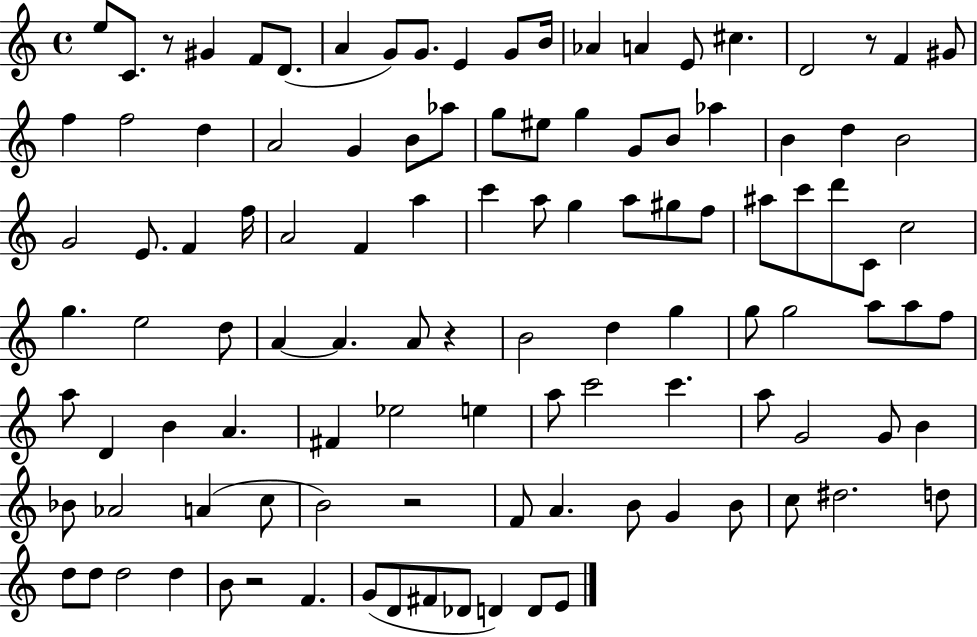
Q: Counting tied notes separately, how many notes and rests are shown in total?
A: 111